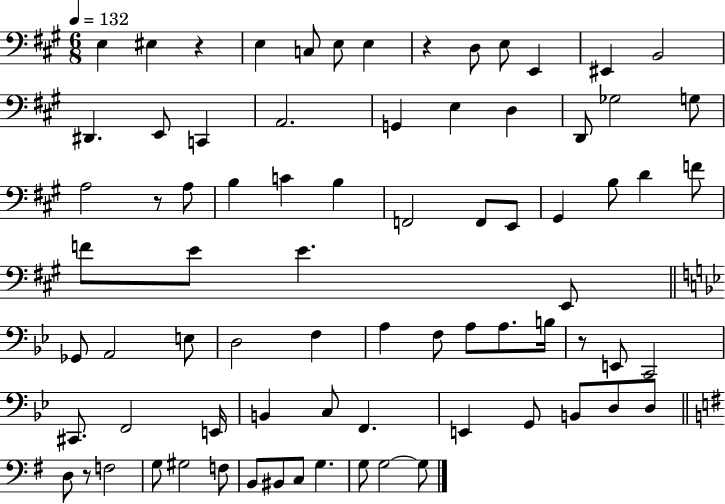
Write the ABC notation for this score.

X:1
T:
M:6/8
L:1/8
Q:1/4=132
K:A clef=bass
E,2 ^E,2 z2 | E,2 =C, E, E,2 | z2 D, E, E,,2 | ^E,,2 B,,4 |
^D,,3 E,, =C,,2 | A,,6 | =G,,2 E,2 D,2 | D,, _G,4 =G, |
A,4 z A, | B,2 =C2 B,2 | =F,,4 =F,, E,, | G,,2 B, D2 =F |
=F E E3 E,, ||
K:Bb clef=bass
_G,, A,,4 =E, | D,4 F,2 | A,2 F, A, A,3/2 =B,/2 | z =E,, C,,4 |
^C,,3/2 F,,4 =E,,/2 | =B,,2 C, F,,3 | =E,,2 G,, =B,, D, D, ||
K:G clef=bass
D, z =F,4 | G, ^G,4 =F, | B,, ^B,, C, G,3 | G, G,4- G, |]